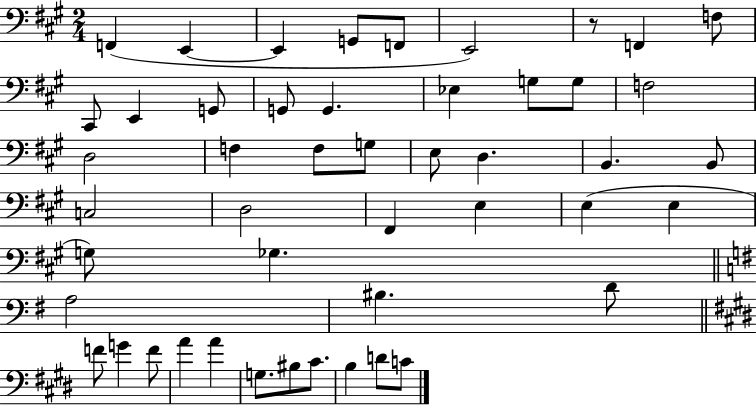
F2/q E2/q E2/q G2/e F2/e E2/h R/e F2/q F3/e C#2/e E2/q G2/e G2/e G2/q. Eb3/q G3/e G3/e F3/h D3/h F3/q F3/e G3/e E3/e D3/q. B2/q. B2/e C3/h D3/h F#2/q E3/q E3/q E3/q G3/e Gb3/q. A3/h B#3/q. D4/e F4/e G4/q F4/e A4/q A4/q G3/e. B#3/e C#4/e. B3/q D4/e C4/e